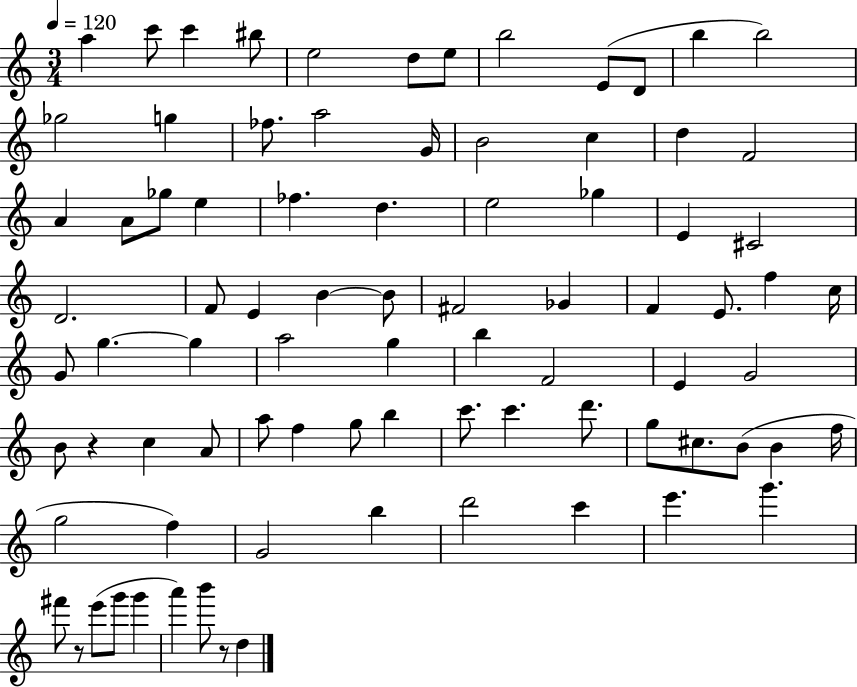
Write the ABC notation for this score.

X:1
T:
M:3/4
L:1/8
Q:1/4=120
K:C
a2 c' c'2 ^b | e4 d e | b4 (E D | b2 b4) |
_g4 =g2 | _f3/2 a4 G/2 | B4 c2 | d2 F4 |
A2 A _g e2 | _f3 d3 | e4 _g2 | E2 ^C4 |
D6 | F E2 B2- B | ^F4 _G2 | F2 E3/2 f2 c/2 |
G g3- g2 | a4 g2 | b2 F4 | E2 G4 |
B z2 c2 A | a f2 g b2 | c'3/2 c'3 d'3/2 | g ^c3/2 (B B2 f/2 |
g4 f2) | G4 b2 | d'4 c'2 | e'3 g'3 |
^f' z (e' g' g'2 | a'2) b' z d2 |]